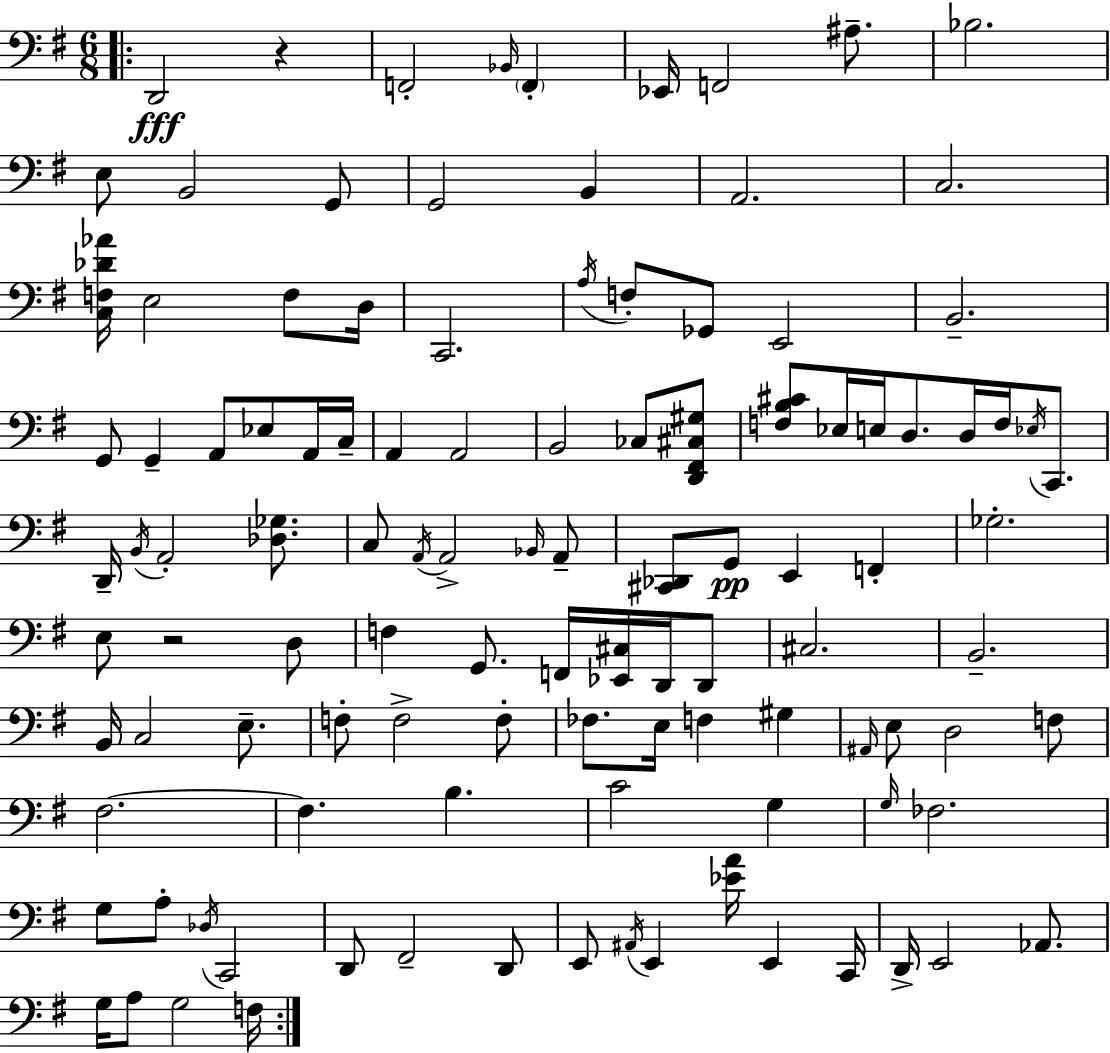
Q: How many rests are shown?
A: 2